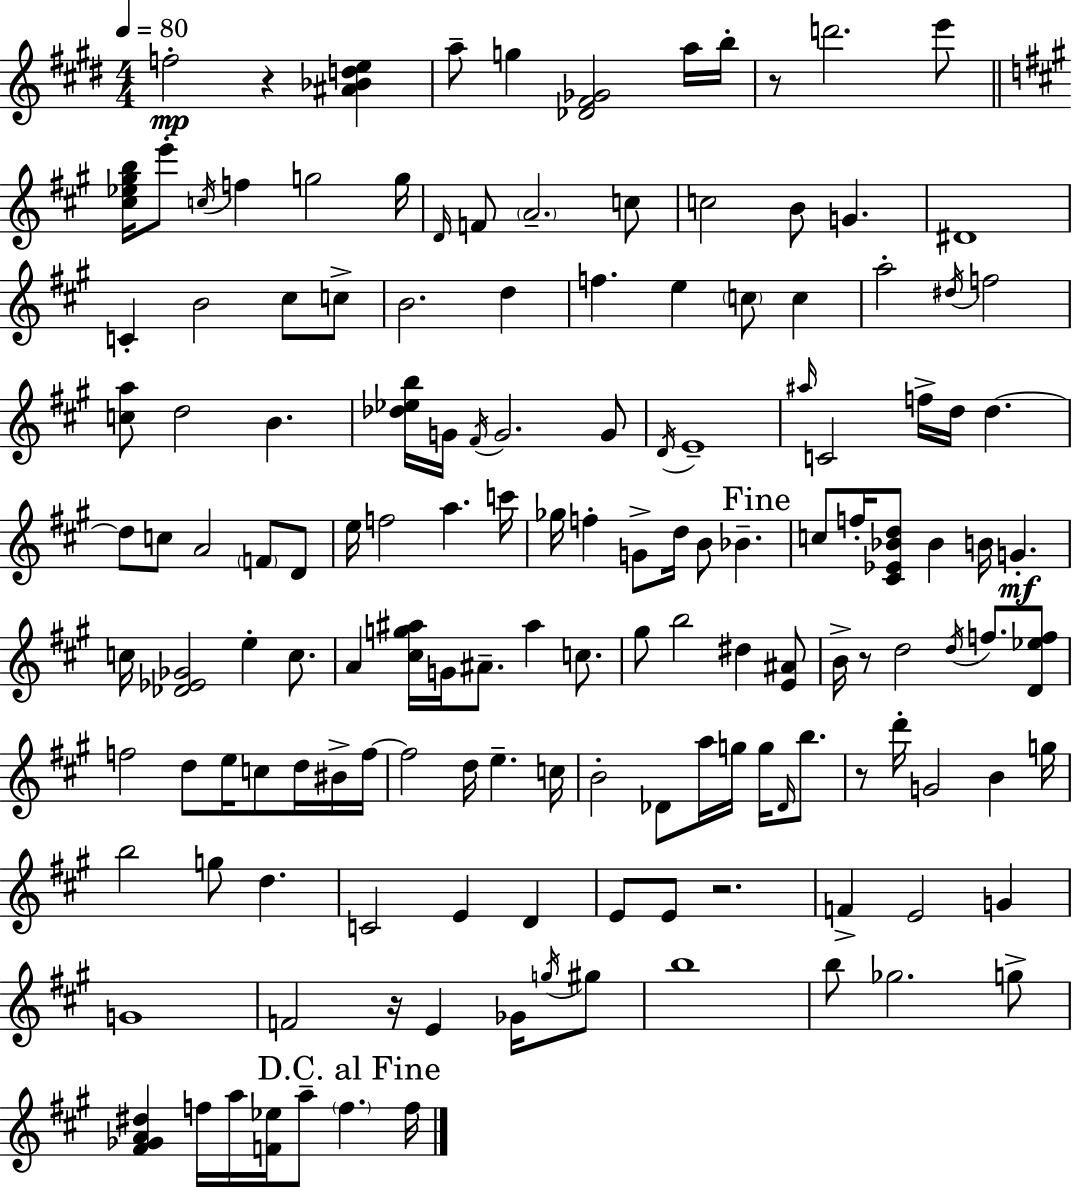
{
  \clef treble
  \numericTimeSignature
  \time 4/4
  \key e \major
  \tempo 4 = 80
  f''2-.\mp r4 <ais' bes' d'' e''>4 | a''8-- g''4 <des' fis' ges'>2 a''16 b''16-. | r8 d'''2. e'''8 | \bar "||" \break \key a \major <cis'' ees'' gis'' b''>16 e'''8-. \acciaccatura { c''16 } f''4 g''2 g''16 | \grace { d'16 } f'8 \parenthesize a'2.-- c''8 | c''2 b'8 g'4. | dis'1 | \break c'4-. b'2 cis''8 c''8-> | b'2. d''4 | f''4. e''4 \parenthesize c''8 c''4 | a''2-. \acciaccatura { dis''16 } f''2 | \break <c'' a''>8 d''2 b'4. | <des'' ees'' b''>16 g'16 \acciaccatura { fis'16 } g'2. g'8 | \acciaccatura { d'16 } e'1-- | \grace { ais''16 } c'2 f''16-> d''16 d''4.~ | \break d''8 c''8 a'2 \parenthesize f'8 d'8 | e''16 f''2 a''4. c'''16 | ges''16 f''4-. g'8-> d''16 b'8 bes'4.-- | \once \override Score.RehearsalMark.break-visibility = #begin-of-line-invisible \once \override Score.RehearsalMark.self-alignment-X = #RIGHT \mark "Fine" c''8 f''16-. <cis' ees' bes' d''>8 bes'4 b'16 g'4.-.\mf | \break c''16 <des' ees' ges'>2 e''4-. c''8. | a'4 <cis'' g'' ais''>16 g'16 ais'8.-- ais''4 c''8. | gis''8 b''2 dis''4 <e' ais'>8 | b'16-> r8 d''2 \acciaccatura { d''16 } f''8. <d' ees'' f''>8 | \break f''2 d''8 e''16 c''8 d''16 bis'16-> f''16~ | f''2 d''16 e''4.-- c''16 | b'2-. des'8 a''16 g''16 g''16 \grace { des'16 } b''8. | r8 d'''16-. g'2 b'4 g''16 | \break b''2 g''8 d''4. | c'2 e'4 d'4 | e'8 e'8 r2. | f'4-> e'2 g'4 | \break g'1 | f'2 r16 e'4 ges'16 \acciaccatura { g''16 } gis''8 | b''1 | b''8 ges''2. g''8-> | \break <fis' ges' a' dis''>4 f''16 a''16 <f' ees''>16 a''8-- \parenthesize f''4. f''16 | \once \override Score.RehearsalMark.break-visibility = #begin-of-line-invisible \once \override Score.RehearsalMark.self-alignment-X = #RIGHT \mark "D.C. al Fine" \bar "|."
}